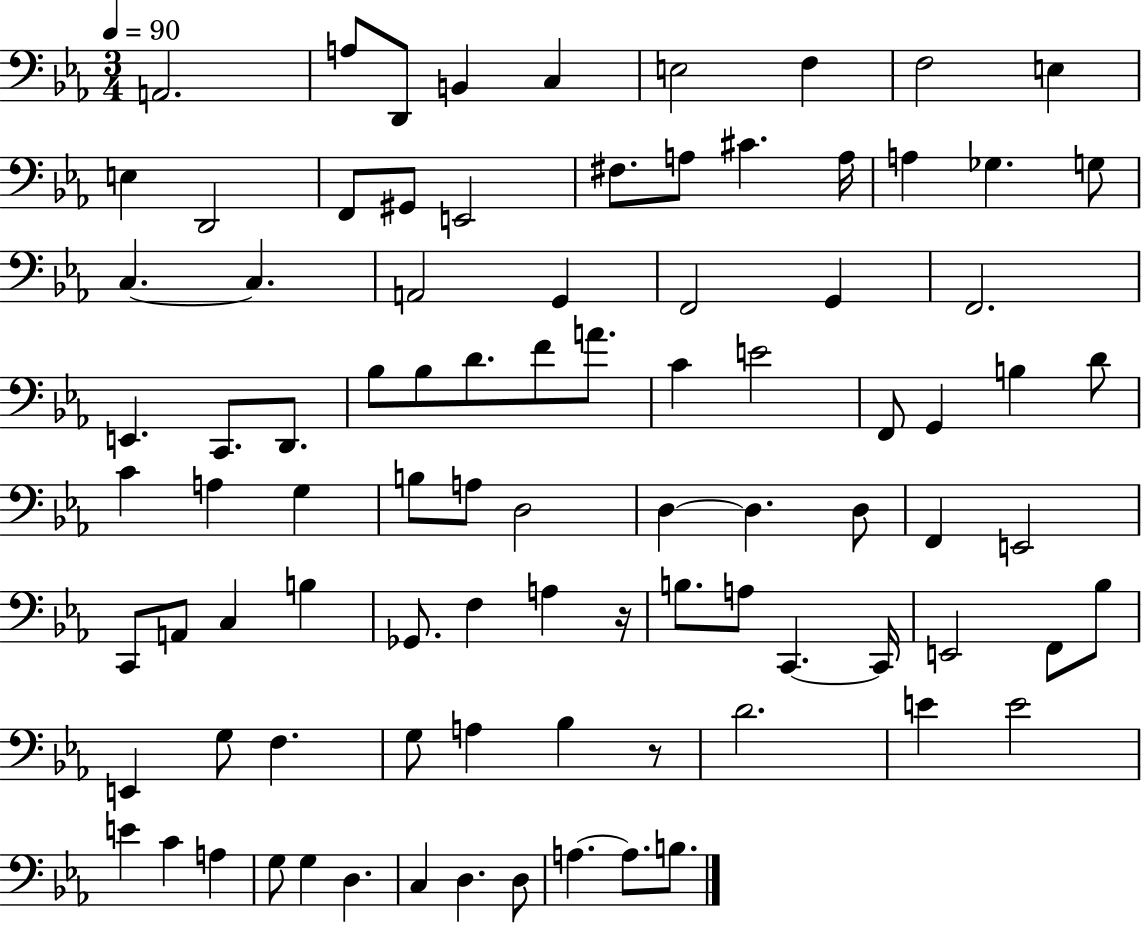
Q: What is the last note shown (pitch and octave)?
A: B3